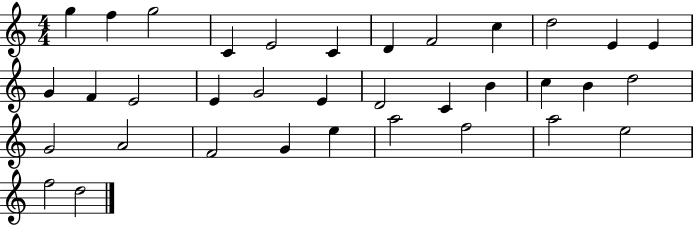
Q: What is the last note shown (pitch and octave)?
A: D5